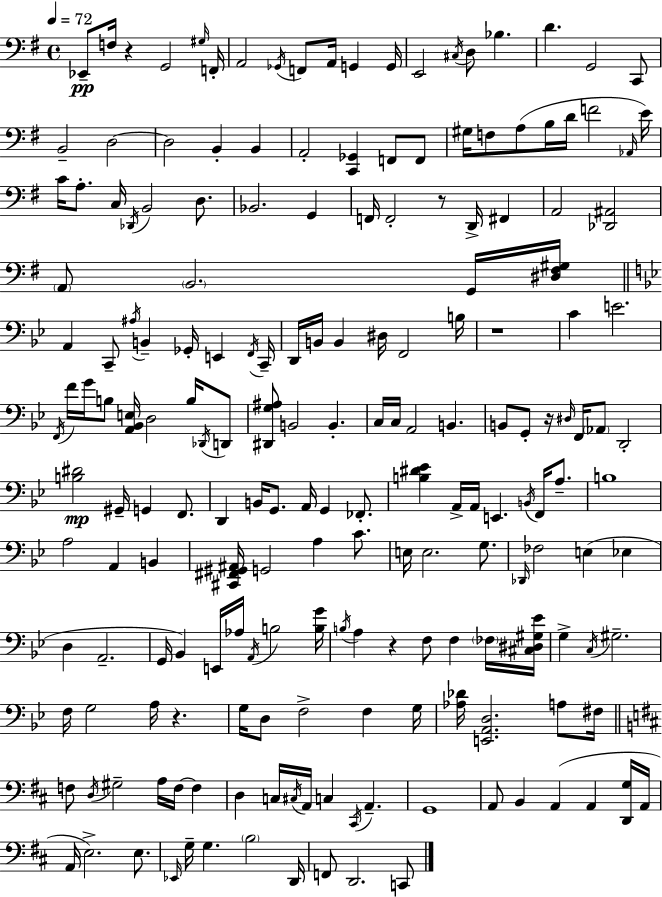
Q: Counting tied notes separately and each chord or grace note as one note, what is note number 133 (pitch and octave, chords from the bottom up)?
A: B3